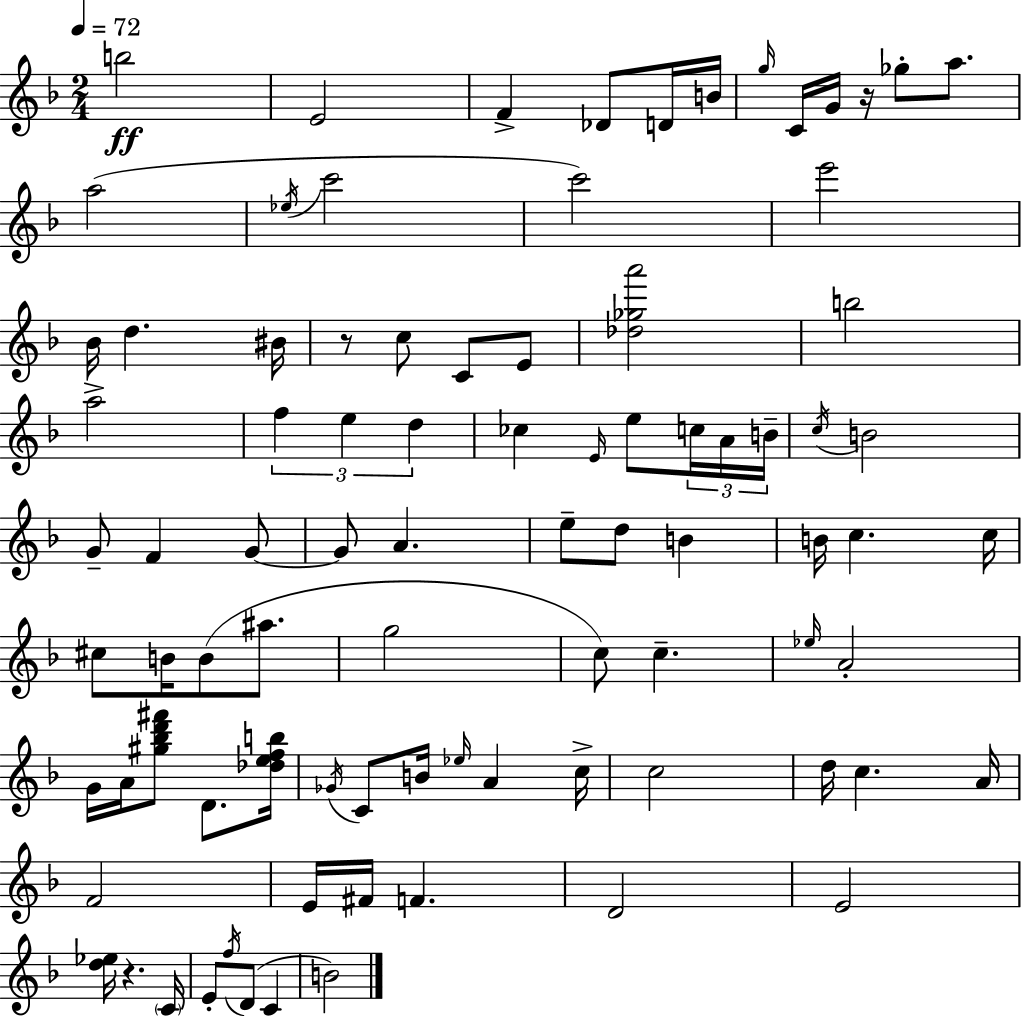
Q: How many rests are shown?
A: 3